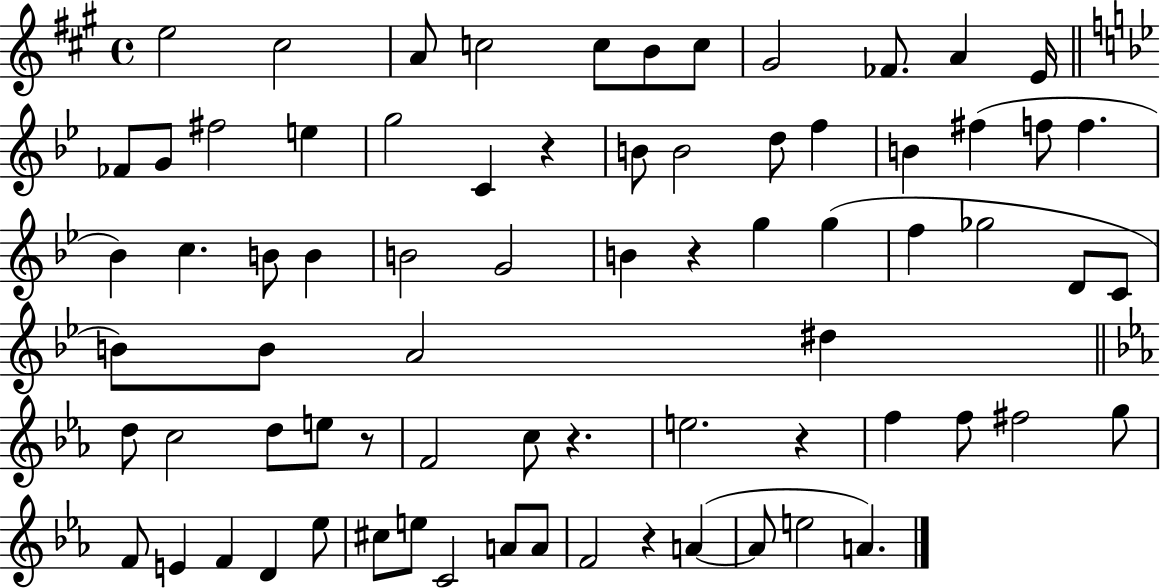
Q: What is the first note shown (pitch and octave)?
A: E5